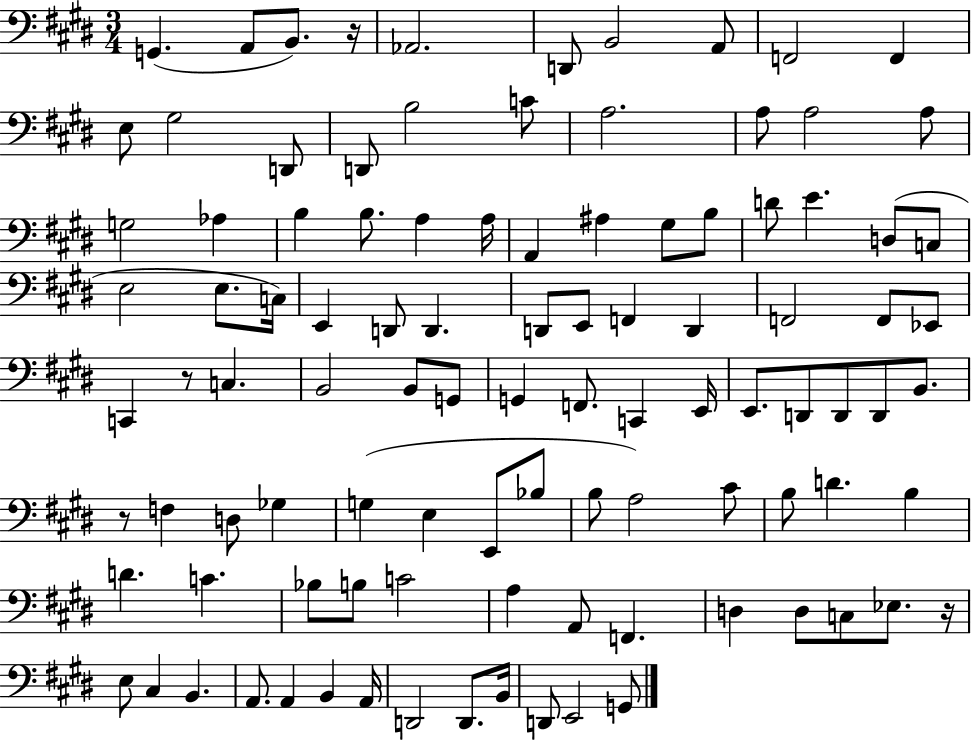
{
  \clef bass
  \numericTimeSignature
  \time 3/4
  \key e \major
  g,4.( a,8 b,8.) r16 | aes,2. | d,8 b,2 a,8 | f,2 f,4 | \break e8 gis2 d,8 | d,8 b2 c'8 | a2. | a8 a2 a8 | \break g2 aes4 | b4 b8. a4 a16 | a,4 ais4 gis8 b8 | d'8 e'4. d8( c8 | \break e2 e8. c16) | e,4 d,8 d,4. | d,8 e,8 f,4 d,4 | f,2 f,8 ees,8 | \break c,4 r8 c4. | b,2 b,8 g,8 | g,4 f,8. c,4 e,16 | e,8. d,8 d,8 d,8 b,8. | \break r8 f4 d8 ges4 | g4( e4 e,8 bes8 | b8 a2) cis'8 | b8 d'4. b4 | \break d'4. c'4. | bes8 b8 c'2 | a4 a,8 f,4. | d4 d8 c8 ees8. r16 | \break e8 cis4 b,4. | a,8. a,4 b,4 a,16 | d,2 d,8. b,16 | d,8 e,2 g,8 | \break \bar "|."
}